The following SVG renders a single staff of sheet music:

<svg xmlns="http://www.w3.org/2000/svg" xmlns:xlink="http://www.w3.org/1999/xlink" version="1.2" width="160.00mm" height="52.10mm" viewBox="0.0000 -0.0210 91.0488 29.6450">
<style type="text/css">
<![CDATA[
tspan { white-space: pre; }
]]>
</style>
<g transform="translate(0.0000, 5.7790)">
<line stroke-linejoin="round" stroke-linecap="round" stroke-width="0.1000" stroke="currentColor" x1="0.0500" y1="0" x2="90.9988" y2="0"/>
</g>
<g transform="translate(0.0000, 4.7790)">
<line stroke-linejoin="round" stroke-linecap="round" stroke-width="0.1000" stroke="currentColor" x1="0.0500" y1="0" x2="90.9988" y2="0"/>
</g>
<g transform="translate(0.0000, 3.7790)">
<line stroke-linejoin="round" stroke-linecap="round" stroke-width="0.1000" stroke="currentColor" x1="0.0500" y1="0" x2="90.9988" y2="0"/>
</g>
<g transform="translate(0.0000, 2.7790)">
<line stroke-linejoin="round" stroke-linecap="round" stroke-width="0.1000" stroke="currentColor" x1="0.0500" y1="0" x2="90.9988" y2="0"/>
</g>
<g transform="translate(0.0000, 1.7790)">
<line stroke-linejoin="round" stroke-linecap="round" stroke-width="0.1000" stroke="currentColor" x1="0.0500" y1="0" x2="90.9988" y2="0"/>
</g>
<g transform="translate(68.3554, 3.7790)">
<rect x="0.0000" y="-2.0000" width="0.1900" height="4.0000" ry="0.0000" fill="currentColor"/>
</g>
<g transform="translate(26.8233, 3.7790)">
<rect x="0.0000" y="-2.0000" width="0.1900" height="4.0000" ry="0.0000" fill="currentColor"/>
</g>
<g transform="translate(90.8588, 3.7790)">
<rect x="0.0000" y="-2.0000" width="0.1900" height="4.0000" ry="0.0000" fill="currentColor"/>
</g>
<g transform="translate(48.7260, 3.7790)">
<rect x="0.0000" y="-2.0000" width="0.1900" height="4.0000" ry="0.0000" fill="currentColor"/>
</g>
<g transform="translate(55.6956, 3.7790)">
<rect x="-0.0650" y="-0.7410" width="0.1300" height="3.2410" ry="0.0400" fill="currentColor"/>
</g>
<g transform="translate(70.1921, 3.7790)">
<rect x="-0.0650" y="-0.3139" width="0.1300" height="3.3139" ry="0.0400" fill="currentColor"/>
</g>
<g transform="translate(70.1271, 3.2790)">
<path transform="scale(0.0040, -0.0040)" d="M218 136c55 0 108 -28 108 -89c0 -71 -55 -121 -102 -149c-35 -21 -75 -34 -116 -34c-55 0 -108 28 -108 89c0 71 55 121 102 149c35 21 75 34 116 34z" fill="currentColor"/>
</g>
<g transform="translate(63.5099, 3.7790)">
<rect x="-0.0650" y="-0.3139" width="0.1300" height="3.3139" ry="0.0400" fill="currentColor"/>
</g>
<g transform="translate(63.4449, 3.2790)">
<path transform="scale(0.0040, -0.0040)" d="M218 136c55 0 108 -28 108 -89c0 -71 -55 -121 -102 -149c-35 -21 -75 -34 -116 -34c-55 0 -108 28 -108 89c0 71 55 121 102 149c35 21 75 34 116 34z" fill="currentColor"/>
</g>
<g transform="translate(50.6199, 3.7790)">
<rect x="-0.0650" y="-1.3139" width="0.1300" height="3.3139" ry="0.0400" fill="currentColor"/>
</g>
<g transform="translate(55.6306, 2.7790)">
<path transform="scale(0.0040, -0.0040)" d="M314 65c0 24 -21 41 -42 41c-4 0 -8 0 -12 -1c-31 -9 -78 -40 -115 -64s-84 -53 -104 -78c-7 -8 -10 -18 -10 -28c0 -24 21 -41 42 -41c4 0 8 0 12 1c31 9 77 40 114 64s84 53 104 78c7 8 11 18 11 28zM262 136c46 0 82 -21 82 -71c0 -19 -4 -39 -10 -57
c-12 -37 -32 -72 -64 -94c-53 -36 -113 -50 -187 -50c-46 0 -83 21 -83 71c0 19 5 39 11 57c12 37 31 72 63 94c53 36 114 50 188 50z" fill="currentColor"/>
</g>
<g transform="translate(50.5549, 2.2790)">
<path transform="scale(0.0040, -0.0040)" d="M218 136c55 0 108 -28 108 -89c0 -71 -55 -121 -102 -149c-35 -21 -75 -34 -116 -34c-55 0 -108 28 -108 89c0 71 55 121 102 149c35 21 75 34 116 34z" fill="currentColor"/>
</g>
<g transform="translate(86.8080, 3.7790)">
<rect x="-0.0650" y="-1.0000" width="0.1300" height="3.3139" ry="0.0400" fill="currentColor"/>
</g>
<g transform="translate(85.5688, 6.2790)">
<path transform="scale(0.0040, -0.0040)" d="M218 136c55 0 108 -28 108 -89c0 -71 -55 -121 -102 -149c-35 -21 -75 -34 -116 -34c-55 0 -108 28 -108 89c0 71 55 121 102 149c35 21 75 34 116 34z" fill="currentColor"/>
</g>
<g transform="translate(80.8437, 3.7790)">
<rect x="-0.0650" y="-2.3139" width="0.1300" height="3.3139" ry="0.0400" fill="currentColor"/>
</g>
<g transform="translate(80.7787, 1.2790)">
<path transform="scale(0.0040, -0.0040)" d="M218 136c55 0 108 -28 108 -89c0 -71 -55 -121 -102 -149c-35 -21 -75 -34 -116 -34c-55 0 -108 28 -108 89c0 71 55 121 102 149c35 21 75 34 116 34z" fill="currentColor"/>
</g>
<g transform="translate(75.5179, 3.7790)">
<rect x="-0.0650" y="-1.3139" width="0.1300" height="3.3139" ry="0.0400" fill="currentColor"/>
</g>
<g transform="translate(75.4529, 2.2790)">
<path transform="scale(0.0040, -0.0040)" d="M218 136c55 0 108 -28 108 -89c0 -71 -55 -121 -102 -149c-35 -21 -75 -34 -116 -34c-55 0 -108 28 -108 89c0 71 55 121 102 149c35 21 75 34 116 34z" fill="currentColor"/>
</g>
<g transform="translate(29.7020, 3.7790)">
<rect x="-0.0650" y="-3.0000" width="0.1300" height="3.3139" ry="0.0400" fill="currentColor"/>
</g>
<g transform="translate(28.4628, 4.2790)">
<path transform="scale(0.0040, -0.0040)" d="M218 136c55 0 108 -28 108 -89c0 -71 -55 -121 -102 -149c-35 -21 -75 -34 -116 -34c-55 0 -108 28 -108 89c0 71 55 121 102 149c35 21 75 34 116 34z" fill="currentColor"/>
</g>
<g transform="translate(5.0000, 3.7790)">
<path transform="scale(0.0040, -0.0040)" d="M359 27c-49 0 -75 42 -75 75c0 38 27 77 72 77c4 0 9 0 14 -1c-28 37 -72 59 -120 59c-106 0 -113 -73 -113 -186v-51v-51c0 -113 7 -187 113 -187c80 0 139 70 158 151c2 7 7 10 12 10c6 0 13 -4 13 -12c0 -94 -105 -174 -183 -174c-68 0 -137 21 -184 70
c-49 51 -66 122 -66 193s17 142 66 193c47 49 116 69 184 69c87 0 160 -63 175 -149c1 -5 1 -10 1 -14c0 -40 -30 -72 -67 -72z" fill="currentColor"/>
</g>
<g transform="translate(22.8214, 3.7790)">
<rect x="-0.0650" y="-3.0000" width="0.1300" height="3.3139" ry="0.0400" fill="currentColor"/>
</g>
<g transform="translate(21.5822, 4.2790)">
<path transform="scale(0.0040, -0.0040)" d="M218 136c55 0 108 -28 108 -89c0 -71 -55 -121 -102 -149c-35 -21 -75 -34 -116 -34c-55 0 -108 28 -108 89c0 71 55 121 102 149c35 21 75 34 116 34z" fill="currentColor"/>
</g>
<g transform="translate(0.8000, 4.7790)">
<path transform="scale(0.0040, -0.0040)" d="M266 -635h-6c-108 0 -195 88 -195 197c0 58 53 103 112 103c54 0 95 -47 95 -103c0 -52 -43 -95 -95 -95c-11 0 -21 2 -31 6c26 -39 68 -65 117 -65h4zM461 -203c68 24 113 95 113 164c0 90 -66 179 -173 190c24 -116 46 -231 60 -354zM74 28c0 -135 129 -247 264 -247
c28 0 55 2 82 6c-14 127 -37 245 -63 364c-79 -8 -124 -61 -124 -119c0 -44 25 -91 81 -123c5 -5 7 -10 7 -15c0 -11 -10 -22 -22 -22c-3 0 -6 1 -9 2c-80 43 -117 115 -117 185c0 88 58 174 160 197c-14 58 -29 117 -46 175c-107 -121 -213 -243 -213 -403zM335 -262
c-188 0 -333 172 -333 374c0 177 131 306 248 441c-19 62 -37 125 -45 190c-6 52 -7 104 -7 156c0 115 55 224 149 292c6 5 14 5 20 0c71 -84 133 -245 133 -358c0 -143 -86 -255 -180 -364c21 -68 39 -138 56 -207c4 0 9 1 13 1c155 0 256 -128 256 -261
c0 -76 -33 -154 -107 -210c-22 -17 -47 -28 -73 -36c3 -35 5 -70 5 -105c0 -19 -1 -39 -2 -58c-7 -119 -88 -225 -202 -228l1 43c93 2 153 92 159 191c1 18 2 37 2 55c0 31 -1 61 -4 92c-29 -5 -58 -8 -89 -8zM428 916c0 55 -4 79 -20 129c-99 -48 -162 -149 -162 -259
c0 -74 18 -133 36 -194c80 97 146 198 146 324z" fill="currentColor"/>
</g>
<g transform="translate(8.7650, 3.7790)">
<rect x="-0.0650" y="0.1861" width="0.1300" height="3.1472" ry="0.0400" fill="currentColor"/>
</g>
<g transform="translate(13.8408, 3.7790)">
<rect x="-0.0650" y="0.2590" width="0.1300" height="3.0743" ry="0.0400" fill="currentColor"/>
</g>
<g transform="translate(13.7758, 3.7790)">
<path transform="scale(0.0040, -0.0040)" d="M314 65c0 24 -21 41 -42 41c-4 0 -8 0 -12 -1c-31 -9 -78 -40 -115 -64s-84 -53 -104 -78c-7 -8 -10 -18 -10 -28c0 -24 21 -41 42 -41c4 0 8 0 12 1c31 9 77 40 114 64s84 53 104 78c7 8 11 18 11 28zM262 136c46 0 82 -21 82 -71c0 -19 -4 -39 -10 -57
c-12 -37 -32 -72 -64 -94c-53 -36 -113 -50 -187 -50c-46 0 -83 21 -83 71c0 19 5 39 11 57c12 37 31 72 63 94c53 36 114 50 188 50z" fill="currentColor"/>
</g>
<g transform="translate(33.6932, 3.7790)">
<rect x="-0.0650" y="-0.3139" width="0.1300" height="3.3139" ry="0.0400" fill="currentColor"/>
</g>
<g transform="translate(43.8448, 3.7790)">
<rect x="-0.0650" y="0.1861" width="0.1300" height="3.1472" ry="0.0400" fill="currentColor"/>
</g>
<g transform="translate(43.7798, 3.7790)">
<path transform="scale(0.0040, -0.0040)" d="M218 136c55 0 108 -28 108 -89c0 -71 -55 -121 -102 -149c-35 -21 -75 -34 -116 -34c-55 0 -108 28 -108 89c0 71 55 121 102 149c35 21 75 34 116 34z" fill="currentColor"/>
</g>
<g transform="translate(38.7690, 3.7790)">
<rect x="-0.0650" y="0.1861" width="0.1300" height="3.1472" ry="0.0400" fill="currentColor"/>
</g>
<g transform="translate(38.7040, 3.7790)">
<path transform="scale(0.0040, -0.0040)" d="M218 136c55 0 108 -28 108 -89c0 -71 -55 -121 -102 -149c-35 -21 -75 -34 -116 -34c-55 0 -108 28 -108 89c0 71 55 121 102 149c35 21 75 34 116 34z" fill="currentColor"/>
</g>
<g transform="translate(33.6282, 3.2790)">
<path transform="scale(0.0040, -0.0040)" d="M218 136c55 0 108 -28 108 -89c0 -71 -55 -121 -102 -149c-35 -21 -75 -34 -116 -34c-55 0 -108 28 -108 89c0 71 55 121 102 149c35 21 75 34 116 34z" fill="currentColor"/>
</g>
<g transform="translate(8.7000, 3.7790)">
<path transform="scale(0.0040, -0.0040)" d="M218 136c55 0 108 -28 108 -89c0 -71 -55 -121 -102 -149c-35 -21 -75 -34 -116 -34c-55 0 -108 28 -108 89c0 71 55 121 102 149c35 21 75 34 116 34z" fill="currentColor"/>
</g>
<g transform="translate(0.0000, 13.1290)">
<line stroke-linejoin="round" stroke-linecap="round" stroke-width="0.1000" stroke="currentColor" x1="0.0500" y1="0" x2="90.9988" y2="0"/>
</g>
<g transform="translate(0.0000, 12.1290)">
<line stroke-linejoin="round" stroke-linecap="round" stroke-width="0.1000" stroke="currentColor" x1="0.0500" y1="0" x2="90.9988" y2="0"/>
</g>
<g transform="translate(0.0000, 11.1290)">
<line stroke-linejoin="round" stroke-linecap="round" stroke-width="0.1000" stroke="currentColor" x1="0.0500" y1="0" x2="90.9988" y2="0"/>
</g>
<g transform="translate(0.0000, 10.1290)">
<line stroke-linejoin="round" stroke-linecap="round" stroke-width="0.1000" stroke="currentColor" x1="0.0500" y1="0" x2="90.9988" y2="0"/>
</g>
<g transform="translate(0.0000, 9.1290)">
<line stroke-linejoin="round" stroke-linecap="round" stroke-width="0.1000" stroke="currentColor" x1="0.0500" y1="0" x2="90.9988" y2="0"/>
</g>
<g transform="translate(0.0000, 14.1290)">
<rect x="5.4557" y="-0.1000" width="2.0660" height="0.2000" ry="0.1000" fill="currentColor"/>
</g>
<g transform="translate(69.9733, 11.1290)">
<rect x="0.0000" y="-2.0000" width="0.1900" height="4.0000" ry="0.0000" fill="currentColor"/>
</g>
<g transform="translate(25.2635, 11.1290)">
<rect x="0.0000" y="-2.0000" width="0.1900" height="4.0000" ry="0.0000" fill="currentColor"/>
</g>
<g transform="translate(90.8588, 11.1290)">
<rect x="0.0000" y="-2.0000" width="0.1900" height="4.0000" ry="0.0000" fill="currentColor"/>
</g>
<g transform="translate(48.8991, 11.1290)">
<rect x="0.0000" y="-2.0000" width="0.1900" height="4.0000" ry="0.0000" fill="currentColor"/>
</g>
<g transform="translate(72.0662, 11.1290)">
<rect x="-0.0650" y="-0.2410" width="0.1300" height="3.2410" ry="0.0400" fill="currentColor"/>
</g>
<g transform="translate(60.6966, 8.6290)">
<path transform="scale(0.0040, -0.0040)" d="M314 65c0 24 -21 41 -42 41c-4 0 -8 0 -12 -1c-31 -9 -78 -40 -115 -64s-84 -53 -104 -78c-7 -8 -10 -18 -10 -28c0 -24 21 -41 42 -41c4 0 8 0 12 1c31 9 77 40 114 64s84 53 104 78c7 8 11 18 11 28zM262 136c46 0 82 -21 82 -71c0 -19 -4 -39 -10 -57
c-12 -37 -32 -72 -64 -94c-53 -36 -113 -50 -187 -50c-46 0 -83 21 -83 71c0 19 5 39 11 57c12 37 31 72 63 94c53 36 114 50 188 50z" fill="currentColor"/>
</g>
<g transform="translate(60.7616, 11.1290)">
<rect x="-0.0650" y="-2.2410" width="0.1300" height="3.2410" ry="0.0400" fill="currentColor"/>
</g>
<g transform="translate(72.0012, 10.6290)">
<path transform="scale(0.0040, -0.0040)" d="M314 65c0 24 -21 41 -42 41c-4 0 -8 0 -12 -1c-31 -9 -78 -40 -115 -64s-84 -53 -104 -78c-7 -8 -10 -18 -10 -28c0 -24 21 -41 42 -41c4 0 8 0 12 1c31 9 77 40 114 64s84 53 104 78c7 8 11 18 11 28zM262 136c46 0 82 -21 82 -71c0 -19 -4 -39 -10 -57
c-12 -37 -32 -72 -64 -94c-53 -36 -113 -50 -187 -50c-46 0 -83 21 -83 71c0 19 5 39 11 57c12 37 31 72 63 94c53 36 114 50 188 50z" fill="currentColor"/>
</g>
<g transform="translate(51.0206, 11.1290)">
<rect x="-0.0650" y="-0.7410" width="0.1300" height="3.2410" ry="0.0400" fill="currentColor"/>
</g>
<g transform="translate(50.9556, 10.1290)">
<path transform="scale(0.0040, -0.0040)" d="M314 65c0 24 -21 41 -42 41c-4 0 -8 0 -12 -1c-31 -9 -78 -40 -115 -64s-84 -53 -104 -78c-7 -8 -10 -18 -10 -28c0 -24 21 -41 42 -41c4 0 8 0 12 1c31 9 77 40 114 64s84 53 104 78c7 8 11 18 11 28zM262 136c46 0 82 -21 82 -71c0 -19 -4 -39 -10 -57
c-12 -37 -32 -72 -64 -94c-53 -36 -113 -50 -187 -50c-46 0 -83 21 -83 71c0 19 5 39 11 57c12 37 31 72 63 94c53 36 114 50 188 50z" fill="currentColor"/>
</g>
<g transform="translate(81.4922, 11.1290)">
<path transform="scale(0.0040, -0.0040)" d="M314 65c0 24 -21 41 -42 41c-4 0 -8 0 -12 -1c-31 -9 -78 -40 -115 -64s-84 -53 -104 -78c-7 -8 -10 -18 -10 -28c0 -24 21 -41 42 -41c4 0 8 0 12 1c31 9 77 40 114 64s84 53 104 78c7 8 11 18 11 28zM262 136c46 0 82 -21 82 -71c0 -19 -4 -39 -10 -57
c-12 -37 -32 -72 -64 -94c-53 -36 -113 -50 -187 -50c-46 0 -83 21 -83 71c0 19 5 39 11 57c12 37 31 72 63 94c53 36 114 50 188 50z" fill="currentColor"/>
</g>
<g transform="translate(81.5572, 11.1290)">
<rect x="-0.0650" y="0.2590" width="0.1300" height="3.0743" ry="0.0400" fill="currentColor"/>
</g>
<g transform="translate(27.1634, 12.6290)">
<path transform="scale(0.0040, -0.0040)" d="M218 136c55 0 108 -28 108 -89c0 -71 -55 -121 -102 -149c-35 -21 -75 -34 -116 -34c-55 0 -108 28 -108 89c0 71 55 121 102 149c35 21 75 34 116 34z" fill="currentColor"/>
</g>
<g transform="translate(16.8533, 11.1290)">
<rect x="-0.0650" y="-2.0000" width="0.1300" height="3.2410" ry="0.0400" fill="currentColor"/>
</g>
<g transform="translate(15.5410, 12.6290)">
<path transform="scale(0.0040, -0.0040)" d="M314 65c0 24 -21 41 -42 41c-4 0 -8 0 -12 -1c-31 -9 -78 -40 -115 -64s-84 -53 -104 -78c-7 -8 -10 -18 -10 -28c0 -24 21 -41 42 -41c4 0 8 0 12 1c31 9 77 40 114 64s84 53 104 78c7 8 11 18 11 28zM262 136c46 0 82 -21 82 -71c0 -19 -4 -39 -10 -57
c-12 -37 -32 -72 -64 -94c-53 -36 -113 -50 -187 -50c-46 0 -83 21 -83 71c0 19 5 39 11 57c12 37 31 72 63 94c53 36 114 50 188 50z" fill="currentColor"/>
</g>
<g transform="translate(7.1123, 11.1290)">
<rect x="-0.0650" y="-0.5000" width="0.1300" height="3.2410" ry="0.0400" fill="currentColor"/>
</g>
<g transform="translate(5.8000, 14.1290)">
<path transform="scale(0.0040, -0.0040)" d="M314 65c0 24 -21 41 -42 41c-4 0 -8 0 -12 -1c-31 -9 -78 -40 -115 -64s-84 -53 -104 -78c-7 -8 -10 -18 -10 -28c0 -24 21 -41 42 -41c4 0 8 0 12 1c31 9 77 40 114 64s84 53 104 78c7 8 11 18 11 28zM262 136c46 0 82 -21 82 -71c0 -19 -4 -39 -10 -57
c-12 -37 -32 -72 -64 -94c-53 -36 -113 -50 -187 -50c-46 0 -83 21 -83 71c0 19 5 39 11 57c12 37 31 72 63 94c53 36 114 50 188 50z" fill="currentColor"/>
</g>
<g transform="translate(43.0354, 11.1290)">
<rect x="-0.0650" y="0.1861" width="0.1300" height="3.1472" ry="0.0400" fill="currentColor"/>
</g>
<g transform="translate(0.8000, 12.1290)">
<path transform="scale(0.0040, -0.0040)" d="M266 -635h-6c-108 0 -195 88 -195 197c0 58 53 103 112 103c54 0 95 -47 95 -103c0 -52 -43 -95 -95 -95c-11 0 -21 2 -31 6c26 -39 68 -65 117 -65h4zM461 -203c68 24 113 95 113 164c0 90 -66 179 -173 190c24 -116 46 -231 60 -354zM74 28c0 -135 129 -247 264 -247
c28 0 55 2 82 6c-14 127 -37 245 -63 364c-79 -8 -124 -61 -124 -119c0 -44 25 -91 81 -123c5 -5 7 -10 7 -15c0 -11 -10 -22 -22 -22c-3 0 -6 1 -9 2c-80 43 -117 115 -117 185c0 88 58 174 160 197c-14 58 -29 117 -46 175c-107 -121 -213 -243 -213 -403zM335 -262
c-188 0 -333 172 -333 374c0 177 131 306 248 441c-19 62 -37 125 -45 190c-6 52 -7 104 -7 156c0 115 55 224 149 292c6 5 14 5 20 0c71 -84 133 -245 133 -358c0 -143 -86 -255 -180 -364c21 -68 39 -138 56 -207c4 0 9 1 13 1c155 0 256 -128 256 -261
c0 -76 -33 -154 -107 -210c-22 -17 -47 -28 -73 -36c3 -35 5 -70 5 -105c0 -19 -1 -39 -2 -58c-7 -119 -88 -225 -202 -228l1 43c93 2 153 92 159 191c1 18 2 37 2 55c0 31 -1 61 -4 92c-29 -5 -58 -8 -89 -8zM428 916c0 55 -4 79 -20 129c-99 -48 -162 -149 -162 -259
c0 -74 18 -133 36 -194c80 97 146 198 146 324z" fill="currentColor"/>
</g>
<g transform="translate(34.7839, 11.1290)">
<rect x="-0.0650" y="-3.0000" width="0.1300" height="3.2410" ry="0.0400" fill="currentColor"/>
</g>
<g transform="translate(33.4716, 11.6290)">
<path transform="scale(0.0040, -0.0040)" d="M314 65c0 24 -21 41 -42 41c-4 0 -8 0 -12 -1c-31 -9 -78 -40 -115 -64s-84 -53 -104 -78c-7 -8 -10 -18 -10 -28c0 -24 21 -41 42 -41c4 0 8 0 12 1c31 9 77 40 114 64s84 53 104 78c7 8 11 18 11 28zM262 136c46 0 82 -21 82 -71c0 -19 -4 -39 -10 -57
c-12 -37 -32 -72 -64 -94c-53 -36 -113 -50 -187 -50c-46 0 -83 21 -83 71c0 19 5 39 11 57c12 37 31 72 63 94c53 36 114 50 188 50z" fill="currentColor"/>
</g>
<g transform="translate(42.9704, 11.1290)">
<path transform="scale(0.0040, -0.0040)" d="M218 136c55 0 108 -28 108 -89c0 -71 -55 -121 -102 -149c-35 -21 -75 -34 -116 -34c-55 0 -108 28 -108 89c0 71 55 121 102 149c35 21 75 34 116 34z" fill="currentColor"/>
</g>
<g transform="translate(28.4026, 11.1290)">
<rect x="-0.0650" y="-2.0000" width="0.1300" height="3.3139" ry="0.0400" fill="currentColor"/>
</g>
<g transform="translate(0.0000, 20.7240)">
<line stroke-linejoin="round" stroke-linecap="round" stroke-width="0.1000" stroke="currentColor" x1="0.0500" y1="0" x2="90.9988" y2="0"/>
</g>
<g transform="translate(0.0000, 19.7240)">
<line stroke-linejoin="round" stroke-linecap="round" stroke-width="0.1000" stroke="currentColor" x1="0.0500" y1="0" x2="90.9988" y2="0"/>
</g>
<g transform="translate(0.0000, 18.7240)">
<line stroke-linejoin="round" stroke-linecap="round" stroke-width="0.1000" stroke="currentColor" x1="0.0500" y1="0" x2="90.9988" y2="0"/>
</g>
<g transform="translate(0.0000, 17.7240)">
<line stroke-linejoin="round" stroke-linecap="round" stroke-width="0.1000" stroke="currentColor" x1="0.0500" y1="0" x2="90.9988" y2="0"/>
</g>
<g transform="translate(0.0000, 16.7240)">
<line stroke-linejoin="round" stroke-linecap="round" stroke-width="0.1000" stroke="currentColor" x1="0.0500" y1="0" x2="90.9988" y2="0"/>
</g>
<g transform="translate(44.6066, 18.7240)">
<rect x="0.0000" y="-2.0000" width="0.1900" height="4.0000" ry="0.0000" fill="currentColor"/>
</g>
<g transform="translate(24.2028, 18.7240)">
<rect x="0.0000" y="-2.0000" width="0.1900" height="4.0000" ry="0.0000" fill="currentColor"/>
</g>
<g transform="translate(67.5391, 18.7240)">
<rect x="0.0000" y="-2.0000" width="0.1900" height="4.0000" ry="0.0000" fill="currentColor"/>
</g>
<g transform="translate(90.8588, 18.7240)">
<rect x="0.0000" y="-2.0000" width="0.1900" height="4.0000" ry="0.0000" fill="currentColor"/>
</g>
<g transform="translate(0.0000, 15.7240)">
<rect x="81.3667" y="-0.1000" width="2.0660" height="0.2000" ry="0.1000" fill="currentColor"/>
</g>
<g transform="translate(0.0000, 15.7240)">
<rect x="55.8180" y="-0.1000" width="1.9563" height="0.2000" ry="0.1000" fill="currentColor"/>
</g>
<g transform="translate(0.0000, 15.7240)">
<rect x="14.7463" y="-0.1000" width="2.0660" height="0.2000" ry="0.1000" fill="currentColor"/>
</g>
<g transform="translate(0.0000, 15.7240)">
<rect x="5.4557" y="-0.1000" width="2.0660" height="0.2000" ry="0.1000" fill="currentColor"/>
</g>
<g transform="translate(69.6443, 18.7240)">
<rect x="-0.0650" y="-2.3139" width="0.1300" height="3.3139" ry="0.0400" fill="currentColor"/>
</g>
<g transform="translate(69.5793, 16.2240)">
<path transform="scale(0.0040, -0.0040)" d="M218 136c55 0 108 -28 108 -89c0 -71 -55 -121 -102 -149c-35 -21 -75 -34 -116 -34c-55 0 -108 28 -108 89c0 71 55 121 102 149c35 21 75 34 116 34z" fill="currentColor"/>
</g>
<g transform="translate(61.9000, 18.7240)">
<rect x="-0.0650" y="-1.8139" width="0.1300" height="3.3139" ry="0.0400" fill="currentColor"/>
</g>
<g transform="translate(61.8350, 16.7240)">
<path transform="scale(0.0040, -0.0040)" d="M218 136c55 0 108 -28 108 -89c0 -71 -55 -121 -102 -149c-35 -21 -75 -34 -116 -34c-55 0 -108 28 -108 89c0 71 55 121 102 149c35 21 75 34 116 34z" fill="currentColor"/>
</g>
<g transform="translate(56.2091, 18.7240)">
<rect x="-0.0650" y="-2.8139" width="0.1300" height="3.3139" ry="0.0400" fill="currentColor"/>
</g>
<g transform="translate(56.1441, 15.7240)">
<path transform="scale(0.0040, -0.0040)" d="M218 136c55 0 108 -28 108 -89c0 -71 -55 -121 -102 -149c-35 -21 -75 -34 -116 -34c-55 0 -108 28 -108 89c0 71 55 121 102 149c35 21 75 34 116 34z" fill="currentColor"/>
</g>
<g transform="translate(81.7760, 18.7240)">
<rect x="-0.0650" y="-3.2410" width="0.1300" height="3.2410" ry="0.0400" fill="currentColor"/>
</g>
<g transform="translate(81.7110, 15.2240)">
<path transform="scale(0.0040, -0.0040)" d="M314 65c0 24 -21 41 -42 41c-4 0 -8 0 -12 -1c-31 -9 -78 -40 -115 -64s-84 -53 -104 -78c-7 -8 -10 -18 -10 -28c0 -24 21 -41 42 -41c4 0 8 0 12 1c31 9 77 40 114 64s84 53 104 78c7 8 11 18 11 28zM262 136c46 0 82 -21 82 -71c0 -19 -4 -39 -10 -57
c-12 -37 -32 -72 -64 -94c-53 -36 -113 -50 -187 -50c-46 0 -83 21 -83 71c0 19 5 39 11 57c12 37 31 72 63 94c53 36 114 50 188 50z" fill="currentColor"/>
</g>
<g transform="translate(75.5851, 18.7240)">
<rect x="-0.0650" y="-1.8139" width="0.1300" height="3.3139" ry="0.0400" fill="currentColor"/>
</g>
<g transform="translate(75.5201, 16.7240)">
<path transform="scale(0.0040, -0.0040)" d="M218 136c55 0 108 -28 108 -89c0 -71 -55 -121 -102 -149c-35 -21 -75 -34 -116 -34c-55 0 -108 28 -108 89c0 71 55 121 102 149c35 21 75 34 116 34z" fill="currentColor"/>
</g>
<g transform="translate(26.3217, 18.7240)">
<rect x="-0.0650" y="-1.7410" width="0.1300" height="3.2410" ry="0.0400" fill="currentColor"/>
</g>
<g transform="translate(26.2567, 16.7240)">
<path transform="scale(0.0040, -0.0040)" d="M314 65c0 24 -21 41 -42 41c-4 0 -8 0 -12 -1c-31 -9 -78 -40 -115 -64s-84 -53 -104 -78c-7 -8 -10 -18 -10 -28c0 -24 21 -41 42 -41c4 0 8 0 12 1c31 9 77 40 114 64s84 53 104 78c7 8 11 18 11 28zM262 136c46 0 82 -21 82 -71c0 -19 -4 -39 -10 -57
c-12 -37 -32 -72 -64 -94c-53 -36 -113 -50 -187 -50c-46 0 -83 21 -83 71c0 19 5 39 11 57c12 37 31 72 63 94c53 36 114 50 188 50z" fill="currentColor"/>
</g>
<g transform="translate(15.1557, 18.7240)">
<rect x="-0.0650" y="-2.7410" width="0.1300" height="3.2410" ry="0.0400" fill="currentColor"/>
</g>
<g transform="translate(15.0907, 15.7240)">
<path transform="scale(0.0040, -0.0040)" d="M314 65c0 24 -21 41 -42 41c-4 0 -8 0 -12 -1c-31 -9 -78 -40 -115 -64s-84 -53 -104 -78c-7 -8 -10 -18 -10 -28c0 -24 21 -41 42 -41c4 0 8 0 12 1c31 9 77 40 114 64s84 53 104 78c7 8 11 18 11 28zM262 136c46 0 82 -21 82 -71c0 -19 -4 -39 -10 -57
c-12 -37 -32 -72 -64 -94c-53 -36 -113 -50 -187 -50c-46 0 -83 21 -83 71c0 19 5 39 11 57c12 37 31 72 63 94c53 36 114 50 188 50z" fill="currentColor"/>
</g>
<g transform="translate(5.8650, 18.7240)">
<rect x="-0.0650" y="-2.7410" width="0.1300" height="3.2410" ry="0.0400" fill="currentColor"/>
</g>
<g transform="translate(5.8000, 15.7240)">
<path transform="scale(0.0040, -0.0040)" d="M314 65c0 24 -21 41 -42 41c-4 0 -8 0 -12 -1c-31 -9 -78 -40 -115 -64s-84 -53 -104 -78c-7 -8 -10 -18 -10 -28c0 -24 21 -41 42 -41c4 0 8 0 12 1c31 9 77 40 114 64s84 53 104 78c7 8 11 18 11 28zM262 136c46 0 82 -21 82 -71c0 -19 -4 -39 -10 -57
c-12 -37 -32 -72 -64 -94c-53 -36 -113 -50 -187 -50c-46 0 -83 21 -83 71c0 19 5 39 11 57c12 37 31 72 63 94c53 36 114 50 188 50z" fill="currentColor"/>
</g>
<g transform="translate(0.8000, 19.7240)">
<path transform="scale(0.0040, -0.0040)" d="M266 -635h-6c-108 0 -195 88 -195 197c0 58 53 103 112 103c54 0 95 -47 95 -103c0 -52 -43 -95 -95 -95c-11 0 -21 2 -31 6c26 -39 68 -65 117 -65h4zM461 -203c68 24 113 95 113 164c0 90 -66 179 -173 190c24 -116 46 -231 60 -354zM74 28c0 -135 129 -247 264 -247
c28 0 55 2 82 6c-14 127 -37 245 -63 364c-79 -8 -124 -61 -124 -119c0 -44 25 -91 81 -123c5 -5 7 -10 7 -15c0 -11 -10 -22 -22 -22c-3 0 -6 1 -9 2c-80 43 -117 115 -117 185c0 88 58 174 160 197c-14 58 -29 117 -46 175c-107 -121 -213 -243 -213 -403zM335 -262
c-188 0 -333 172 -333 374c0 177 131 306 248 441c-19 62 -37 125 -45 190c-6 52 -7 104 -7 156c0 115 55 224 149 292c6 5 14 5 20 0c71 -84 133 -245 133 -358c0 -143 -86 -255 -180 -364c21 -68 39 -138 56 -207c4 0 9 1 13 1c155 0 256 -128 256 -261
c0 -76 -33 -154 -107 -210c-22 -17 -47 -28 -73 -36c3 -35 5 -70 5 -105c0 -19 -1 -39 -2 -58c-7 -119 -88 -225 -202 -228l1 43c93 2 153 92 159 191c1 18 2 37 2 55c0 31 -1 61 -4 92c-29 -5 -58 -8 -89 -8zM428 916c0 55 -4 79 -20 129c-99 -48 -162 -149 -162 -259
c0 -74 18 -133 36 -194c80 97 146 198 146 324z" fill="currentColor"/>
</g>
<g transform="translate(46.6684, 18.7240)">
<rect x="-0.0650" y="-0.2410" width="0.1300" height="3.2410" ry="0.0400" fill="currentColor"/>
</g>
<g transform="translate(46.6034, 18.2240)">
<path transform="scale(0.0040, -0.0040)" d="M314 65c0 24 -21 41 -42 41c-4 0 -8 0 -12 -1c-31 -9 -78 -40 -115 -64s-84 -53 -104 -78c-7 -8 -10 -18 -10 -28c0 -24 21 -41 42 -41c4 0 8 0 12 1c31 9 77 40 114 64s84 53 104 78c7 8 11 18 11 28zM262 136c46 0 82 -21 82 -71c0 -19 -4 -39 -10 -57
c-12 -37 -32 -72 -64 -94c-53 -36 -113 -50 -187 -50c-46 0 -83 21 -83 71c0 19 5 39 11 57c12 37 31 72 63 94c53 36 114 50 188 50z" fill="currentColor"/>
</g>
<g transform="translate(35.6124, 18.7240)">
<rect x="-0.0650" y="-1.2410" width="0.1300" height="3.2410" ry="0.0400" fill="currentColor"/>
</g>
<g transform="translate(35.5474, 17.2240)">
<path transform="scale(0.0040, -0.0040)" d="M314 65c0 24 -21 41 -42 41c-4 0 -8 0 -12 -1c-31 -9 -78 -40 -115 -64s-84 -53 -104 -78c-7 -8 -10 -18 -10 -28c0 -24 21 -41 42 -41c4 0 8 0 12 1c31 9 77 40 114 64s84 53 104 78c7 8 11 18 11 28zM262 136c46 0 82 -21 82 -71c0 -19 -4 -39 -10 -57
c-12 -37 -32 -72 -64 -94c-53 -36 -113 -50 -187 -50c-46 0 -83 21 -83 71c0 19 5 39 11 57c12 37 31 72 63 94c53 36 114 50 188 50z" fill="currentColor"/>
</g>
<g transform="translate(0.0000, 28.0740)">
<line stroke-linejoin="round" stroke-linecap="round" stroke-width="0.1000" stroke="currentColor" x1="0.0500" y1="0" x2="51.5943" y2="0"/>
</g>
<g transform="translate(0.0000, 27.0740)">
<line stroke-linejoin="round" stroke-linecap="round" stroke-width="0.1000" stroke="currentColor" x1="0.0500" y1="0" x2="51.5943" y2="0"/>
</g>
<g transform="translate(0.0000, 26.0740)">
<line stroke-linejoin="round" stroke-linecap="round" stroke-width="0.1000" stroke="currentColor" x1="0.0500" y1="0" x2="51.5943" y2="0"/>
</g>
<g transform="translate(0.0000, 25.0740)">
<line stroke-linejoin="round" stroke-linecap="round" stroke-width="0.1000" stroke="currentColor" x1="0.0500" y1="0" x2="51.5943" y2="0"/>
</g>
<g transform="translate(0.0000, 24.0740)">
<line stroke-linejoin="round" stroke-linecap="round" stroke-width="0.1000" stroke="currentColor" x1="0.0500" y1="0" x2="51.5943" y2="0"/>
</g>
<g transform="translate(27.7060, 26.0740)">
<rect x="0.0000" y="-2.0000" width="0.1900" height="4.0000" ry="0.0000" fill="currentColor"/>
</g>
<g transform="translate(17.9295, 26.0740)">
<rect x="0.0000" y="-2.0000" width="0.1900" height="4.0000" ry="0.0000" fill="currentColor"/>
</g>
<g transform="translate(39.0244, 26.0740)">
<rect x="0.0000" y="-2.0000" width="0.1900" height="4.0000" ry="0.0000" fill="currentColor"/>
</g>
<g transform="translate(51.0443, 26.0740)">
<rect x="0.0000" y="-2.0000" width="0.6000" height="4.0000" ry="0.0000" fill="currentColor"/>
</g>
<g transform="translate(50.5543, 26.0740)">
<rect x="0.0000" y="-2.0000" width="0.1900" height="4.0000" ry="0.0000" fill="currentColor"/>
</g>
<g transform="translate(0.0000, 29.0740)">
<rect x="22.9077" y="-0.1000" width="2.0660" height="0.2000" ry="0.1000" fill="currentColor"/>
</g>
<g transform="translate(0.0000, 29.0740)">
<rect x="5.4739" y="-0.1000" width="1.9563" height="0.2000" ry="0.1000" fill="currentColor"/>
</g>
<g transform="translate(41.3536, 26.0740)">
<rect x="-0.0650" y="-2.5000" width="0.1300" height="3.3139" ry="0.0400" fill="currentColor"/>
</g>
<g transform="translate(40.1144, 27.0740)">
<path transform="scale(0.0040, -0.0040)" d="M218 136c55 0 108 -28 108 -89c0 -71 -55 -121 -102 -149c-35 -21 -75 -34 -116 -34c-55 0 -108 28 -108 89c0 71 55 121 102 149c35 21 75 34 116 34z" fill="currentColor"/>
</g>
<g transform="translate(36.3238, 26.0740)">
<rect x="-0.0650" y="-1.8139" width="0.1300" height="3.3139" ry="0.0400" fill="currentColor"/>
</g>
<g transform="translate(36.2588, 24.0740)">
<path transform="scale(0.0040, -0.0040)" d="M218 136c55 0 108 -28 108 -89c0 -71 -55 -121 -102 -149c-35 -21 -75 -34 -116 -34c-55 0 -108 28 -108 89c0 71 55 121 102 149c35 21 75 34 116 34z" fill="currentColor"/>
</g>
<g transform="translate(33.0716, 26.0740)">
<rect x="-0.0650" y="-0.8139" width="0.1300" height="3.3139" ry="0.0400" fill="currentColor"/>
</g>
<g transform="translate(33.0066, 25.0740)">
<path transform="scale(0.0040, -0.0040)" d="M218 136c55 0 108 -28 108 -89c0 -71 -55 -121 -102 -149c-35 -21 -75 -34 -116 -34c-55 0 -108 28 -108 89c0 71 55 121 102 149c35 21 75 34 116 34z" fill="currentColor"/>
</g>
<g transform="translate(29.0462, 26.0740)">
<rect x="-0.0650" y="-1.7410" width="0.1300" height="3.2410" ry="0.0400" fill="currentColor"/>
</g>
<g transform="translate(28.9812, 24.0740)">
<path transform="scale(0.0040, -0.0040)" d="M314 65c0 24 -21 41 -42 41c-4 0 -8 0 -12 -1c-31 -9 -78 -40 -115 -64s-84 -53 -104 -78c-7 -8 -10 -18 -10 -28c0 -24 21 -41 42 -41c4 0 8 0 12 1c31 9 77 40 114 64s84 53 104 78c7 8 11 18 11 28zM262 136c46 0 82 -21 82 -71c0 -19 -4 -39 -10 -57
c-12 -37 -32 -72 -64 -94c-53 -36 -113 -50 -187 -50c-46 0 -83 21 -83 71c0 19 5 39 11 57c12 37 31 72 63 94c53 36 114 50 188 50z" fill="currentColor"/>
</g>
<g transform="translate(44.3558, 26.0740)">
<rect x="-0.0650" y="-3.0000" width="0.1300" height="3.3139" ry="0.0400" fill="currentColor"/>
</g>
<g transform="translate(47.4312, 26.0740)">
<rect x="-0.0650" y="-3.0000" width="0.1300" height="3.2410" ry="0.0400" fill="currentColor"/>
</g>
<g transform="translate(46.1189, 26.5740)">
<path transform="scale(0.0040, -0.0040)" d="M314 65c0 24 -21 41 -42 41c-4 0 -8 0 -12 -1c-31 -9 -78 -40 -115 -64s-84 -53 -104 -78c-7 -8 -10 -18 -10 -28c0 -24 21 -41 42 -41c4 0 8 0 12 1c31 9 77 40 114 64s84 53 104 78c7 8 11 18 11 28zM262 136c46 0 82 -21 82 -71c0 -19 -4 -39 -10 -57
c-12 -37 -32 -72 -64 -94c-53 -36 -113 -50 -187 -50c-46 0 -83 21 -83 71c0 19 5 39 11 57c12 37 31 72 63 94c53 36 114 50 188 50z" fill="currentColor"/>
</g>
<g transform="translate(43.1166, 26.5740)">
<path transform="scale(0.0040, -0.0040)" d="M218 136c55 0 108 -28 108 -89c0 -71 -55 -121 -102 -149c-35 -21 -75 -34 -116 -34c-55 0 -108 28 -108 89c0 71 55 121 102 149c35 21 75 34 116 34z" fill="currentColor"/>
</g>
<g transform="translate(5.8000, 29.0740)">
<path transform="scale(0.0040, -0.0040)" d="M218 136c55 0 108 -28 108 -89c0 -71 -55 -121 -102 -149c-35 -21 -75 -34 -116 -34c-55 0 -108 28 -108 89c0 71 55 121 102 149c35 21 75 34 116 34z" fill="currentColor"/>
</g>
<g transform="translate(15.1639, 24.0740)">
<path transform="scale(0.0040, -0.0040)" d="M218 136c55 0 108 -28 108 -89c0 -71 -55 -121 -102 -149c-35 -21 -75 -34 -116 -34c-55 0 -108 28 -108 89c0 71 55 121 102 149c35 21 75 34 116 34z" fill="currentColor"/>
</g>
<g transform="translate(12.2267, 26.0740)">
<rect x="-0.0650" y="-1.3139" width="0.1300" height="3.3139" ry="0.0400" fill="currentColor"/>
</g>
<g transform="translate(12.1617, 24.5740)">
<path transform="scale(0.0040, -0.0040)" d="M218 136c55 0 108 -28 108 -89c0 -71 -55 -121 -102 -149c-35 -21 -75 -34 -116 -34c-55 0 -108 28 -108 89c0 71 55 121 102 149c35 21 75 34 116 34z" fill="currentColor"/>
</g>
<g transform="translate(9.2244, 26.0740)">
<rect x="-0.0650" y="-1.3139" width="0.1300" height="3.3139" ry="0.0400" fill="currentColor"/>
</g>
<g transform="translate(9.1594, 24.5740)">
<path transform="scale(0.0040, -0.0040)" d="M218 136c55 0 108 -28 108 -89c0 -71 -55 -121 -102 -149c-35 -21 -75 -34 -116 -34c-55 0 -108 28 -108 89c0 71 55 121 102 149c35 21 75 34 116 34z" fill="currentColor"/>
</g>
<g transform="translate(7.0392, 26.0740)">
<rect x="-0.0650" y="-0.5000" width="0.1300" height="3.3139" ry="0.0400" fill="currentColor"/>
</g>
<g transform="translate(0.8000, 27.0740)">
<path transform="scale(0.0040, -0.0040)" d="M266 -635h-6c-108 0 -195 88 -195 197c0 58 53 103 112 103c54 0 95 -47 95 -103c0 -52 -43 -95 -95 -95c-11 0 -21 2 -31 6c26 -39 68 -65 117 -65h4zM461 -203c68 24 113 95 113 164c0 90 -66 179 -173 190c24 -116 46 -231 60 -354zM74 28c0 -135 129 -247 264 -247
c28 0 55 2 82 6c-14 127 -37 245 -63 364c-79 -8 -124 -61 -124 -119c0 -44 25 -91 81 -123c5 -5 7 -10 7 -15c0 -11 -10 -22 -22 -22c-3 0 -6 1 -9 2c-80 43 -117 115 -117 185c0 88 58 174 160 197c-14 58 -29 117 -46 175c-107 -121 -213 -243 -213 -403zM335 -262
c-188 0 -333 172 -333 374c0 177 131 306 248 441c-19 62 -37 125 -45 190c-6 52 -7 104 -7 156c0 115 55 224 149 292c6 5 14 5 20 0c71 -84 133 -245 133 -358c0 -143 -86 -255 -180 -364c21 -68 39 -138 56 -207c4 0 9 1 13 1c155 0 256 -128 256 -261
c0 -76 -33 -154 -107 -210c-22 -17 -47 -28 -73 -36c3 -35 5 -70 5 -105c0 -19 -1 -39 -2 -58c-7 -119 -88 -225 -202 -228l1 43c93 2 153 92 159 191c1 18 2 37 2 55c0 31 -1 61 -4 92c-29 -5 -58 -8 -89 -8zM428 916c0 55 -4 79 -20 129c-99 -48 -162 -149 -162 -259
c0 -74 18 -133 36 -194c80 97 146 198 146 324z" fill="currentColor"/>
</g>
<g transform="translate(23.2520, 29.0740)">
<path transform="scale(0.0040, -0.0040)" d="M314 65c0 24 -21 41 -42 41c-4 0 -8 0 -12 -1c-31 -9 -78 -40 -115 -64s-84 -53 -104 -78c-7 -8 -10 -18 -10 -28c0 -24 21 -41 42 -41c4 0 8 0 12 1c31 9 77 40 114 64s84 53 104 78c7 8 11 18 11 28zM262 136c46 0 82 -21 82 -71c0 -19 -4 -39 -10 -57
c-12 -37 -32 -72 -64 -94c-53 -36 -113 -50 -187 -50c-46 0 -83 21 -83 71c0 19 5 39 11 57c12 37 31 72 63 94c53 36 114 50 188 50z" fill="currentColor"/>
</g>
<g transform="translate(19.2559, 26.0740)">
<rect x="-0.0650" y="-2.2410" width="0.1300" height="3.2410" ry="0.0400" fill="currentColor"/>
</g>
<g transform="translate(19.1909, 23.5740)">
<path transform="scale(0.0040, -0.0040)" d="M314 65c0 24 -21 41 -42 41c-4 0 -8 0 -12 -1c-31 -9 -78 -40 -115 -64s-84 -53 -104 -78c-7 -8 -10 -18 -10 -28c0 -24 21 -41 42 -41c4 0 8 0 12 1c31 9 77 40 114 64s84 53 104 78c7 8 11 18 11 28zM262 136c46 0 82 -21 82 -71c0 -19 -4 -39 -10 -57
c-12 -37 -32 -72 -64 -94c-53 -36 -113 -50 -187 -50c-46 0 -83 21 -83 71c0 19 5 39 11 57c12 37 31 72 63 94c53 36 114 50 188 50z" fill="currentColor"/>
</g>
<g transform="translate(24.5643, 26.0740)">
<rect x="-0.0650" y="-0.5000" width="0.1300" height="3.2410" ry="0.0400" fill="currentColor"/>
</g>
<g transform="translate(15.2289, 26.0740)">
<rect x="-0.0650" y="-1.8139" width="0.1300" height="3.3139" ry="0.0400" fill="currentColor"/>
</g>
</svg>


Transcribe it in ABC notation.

X:1
T:
M:C
L:1/8
K:C
B2 B4 A2 | A2 c2 B2 B2 | e2 d4 c2 | c2 e2 g2 D2 |
C4 F4 | F2 A4 B2 | d4 g4 | c4 B4 |
a4 a4 | f4 e4 | c4 a2 f2 | g2 f2 b4 |
C2 e2 e2 f2 | g4 C4 | f4 d2 f2 | G2 A2 A4 |]